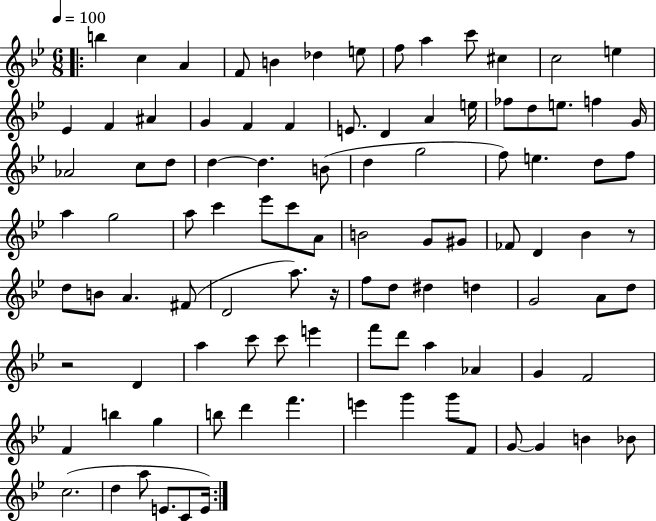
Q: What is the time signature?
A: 6/8